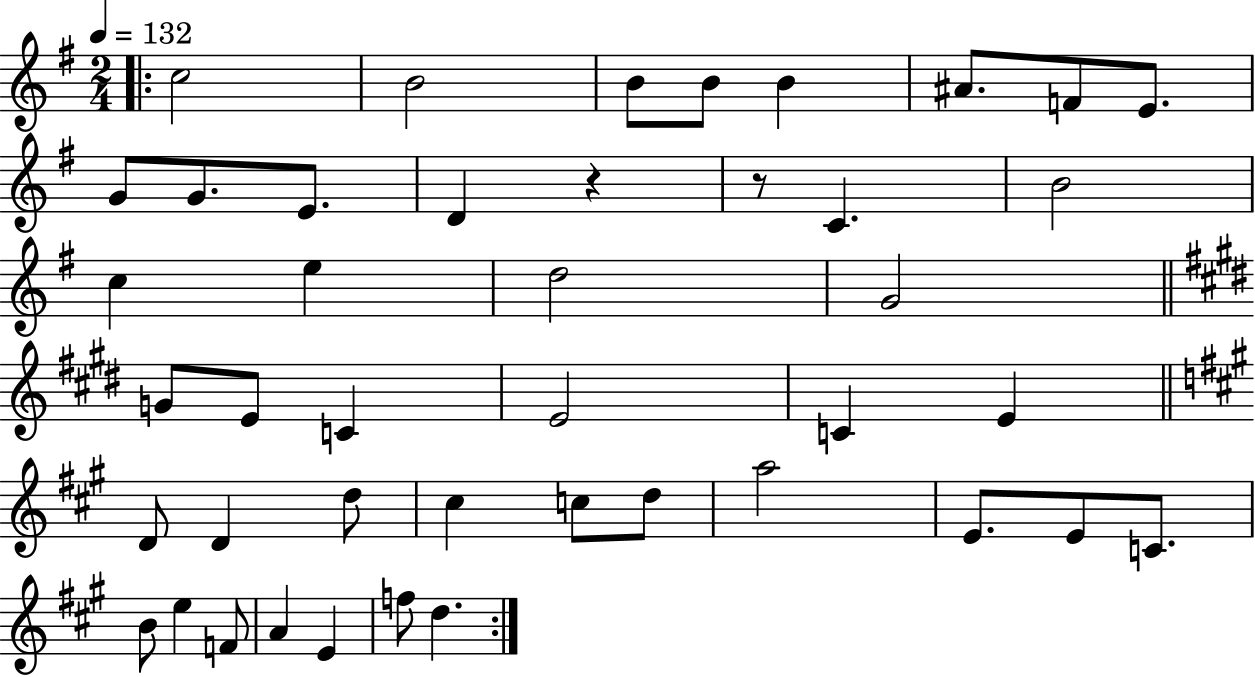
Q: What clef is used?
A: treble